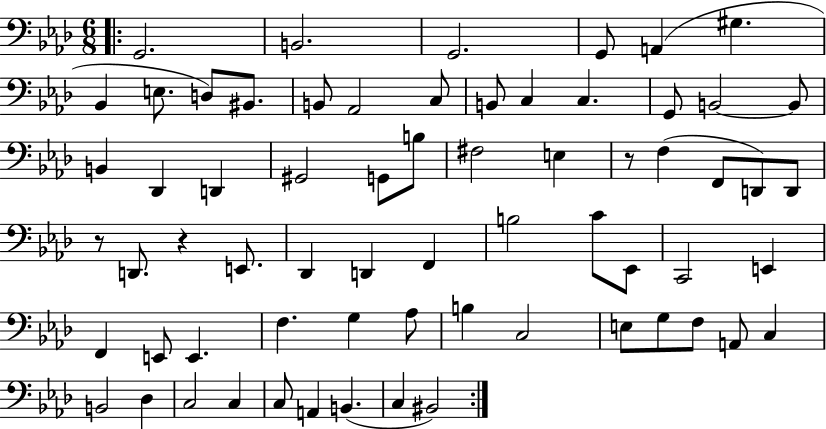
G2/h. B2/h. G2/h. G2/e A2/q G#3/q. Bb2/q E3/e. D3/e B#2/e. B2/e Ab2/h C3/e B2/e C3/q C3/q. G2/e B2/h B2/e B2/q Db2/q D2/q G#2/h G2/e B3/e F#3/h E3/q R/e F3/q F2/e D2/e D2/e R/e D2/e. R/q E2/e. Db2/q D2/q F2/q B3/h C4/e Eb2/e C2/h E2/q F2/q E2/e E2/q. F3/q. G3/q Ab3/e B3/q C3/h E3/e G3/e F3/e A2/e C3/q B2/h Db3/q C3/h C3/q C3/e A2/q B2/q. C3/q B#2/h